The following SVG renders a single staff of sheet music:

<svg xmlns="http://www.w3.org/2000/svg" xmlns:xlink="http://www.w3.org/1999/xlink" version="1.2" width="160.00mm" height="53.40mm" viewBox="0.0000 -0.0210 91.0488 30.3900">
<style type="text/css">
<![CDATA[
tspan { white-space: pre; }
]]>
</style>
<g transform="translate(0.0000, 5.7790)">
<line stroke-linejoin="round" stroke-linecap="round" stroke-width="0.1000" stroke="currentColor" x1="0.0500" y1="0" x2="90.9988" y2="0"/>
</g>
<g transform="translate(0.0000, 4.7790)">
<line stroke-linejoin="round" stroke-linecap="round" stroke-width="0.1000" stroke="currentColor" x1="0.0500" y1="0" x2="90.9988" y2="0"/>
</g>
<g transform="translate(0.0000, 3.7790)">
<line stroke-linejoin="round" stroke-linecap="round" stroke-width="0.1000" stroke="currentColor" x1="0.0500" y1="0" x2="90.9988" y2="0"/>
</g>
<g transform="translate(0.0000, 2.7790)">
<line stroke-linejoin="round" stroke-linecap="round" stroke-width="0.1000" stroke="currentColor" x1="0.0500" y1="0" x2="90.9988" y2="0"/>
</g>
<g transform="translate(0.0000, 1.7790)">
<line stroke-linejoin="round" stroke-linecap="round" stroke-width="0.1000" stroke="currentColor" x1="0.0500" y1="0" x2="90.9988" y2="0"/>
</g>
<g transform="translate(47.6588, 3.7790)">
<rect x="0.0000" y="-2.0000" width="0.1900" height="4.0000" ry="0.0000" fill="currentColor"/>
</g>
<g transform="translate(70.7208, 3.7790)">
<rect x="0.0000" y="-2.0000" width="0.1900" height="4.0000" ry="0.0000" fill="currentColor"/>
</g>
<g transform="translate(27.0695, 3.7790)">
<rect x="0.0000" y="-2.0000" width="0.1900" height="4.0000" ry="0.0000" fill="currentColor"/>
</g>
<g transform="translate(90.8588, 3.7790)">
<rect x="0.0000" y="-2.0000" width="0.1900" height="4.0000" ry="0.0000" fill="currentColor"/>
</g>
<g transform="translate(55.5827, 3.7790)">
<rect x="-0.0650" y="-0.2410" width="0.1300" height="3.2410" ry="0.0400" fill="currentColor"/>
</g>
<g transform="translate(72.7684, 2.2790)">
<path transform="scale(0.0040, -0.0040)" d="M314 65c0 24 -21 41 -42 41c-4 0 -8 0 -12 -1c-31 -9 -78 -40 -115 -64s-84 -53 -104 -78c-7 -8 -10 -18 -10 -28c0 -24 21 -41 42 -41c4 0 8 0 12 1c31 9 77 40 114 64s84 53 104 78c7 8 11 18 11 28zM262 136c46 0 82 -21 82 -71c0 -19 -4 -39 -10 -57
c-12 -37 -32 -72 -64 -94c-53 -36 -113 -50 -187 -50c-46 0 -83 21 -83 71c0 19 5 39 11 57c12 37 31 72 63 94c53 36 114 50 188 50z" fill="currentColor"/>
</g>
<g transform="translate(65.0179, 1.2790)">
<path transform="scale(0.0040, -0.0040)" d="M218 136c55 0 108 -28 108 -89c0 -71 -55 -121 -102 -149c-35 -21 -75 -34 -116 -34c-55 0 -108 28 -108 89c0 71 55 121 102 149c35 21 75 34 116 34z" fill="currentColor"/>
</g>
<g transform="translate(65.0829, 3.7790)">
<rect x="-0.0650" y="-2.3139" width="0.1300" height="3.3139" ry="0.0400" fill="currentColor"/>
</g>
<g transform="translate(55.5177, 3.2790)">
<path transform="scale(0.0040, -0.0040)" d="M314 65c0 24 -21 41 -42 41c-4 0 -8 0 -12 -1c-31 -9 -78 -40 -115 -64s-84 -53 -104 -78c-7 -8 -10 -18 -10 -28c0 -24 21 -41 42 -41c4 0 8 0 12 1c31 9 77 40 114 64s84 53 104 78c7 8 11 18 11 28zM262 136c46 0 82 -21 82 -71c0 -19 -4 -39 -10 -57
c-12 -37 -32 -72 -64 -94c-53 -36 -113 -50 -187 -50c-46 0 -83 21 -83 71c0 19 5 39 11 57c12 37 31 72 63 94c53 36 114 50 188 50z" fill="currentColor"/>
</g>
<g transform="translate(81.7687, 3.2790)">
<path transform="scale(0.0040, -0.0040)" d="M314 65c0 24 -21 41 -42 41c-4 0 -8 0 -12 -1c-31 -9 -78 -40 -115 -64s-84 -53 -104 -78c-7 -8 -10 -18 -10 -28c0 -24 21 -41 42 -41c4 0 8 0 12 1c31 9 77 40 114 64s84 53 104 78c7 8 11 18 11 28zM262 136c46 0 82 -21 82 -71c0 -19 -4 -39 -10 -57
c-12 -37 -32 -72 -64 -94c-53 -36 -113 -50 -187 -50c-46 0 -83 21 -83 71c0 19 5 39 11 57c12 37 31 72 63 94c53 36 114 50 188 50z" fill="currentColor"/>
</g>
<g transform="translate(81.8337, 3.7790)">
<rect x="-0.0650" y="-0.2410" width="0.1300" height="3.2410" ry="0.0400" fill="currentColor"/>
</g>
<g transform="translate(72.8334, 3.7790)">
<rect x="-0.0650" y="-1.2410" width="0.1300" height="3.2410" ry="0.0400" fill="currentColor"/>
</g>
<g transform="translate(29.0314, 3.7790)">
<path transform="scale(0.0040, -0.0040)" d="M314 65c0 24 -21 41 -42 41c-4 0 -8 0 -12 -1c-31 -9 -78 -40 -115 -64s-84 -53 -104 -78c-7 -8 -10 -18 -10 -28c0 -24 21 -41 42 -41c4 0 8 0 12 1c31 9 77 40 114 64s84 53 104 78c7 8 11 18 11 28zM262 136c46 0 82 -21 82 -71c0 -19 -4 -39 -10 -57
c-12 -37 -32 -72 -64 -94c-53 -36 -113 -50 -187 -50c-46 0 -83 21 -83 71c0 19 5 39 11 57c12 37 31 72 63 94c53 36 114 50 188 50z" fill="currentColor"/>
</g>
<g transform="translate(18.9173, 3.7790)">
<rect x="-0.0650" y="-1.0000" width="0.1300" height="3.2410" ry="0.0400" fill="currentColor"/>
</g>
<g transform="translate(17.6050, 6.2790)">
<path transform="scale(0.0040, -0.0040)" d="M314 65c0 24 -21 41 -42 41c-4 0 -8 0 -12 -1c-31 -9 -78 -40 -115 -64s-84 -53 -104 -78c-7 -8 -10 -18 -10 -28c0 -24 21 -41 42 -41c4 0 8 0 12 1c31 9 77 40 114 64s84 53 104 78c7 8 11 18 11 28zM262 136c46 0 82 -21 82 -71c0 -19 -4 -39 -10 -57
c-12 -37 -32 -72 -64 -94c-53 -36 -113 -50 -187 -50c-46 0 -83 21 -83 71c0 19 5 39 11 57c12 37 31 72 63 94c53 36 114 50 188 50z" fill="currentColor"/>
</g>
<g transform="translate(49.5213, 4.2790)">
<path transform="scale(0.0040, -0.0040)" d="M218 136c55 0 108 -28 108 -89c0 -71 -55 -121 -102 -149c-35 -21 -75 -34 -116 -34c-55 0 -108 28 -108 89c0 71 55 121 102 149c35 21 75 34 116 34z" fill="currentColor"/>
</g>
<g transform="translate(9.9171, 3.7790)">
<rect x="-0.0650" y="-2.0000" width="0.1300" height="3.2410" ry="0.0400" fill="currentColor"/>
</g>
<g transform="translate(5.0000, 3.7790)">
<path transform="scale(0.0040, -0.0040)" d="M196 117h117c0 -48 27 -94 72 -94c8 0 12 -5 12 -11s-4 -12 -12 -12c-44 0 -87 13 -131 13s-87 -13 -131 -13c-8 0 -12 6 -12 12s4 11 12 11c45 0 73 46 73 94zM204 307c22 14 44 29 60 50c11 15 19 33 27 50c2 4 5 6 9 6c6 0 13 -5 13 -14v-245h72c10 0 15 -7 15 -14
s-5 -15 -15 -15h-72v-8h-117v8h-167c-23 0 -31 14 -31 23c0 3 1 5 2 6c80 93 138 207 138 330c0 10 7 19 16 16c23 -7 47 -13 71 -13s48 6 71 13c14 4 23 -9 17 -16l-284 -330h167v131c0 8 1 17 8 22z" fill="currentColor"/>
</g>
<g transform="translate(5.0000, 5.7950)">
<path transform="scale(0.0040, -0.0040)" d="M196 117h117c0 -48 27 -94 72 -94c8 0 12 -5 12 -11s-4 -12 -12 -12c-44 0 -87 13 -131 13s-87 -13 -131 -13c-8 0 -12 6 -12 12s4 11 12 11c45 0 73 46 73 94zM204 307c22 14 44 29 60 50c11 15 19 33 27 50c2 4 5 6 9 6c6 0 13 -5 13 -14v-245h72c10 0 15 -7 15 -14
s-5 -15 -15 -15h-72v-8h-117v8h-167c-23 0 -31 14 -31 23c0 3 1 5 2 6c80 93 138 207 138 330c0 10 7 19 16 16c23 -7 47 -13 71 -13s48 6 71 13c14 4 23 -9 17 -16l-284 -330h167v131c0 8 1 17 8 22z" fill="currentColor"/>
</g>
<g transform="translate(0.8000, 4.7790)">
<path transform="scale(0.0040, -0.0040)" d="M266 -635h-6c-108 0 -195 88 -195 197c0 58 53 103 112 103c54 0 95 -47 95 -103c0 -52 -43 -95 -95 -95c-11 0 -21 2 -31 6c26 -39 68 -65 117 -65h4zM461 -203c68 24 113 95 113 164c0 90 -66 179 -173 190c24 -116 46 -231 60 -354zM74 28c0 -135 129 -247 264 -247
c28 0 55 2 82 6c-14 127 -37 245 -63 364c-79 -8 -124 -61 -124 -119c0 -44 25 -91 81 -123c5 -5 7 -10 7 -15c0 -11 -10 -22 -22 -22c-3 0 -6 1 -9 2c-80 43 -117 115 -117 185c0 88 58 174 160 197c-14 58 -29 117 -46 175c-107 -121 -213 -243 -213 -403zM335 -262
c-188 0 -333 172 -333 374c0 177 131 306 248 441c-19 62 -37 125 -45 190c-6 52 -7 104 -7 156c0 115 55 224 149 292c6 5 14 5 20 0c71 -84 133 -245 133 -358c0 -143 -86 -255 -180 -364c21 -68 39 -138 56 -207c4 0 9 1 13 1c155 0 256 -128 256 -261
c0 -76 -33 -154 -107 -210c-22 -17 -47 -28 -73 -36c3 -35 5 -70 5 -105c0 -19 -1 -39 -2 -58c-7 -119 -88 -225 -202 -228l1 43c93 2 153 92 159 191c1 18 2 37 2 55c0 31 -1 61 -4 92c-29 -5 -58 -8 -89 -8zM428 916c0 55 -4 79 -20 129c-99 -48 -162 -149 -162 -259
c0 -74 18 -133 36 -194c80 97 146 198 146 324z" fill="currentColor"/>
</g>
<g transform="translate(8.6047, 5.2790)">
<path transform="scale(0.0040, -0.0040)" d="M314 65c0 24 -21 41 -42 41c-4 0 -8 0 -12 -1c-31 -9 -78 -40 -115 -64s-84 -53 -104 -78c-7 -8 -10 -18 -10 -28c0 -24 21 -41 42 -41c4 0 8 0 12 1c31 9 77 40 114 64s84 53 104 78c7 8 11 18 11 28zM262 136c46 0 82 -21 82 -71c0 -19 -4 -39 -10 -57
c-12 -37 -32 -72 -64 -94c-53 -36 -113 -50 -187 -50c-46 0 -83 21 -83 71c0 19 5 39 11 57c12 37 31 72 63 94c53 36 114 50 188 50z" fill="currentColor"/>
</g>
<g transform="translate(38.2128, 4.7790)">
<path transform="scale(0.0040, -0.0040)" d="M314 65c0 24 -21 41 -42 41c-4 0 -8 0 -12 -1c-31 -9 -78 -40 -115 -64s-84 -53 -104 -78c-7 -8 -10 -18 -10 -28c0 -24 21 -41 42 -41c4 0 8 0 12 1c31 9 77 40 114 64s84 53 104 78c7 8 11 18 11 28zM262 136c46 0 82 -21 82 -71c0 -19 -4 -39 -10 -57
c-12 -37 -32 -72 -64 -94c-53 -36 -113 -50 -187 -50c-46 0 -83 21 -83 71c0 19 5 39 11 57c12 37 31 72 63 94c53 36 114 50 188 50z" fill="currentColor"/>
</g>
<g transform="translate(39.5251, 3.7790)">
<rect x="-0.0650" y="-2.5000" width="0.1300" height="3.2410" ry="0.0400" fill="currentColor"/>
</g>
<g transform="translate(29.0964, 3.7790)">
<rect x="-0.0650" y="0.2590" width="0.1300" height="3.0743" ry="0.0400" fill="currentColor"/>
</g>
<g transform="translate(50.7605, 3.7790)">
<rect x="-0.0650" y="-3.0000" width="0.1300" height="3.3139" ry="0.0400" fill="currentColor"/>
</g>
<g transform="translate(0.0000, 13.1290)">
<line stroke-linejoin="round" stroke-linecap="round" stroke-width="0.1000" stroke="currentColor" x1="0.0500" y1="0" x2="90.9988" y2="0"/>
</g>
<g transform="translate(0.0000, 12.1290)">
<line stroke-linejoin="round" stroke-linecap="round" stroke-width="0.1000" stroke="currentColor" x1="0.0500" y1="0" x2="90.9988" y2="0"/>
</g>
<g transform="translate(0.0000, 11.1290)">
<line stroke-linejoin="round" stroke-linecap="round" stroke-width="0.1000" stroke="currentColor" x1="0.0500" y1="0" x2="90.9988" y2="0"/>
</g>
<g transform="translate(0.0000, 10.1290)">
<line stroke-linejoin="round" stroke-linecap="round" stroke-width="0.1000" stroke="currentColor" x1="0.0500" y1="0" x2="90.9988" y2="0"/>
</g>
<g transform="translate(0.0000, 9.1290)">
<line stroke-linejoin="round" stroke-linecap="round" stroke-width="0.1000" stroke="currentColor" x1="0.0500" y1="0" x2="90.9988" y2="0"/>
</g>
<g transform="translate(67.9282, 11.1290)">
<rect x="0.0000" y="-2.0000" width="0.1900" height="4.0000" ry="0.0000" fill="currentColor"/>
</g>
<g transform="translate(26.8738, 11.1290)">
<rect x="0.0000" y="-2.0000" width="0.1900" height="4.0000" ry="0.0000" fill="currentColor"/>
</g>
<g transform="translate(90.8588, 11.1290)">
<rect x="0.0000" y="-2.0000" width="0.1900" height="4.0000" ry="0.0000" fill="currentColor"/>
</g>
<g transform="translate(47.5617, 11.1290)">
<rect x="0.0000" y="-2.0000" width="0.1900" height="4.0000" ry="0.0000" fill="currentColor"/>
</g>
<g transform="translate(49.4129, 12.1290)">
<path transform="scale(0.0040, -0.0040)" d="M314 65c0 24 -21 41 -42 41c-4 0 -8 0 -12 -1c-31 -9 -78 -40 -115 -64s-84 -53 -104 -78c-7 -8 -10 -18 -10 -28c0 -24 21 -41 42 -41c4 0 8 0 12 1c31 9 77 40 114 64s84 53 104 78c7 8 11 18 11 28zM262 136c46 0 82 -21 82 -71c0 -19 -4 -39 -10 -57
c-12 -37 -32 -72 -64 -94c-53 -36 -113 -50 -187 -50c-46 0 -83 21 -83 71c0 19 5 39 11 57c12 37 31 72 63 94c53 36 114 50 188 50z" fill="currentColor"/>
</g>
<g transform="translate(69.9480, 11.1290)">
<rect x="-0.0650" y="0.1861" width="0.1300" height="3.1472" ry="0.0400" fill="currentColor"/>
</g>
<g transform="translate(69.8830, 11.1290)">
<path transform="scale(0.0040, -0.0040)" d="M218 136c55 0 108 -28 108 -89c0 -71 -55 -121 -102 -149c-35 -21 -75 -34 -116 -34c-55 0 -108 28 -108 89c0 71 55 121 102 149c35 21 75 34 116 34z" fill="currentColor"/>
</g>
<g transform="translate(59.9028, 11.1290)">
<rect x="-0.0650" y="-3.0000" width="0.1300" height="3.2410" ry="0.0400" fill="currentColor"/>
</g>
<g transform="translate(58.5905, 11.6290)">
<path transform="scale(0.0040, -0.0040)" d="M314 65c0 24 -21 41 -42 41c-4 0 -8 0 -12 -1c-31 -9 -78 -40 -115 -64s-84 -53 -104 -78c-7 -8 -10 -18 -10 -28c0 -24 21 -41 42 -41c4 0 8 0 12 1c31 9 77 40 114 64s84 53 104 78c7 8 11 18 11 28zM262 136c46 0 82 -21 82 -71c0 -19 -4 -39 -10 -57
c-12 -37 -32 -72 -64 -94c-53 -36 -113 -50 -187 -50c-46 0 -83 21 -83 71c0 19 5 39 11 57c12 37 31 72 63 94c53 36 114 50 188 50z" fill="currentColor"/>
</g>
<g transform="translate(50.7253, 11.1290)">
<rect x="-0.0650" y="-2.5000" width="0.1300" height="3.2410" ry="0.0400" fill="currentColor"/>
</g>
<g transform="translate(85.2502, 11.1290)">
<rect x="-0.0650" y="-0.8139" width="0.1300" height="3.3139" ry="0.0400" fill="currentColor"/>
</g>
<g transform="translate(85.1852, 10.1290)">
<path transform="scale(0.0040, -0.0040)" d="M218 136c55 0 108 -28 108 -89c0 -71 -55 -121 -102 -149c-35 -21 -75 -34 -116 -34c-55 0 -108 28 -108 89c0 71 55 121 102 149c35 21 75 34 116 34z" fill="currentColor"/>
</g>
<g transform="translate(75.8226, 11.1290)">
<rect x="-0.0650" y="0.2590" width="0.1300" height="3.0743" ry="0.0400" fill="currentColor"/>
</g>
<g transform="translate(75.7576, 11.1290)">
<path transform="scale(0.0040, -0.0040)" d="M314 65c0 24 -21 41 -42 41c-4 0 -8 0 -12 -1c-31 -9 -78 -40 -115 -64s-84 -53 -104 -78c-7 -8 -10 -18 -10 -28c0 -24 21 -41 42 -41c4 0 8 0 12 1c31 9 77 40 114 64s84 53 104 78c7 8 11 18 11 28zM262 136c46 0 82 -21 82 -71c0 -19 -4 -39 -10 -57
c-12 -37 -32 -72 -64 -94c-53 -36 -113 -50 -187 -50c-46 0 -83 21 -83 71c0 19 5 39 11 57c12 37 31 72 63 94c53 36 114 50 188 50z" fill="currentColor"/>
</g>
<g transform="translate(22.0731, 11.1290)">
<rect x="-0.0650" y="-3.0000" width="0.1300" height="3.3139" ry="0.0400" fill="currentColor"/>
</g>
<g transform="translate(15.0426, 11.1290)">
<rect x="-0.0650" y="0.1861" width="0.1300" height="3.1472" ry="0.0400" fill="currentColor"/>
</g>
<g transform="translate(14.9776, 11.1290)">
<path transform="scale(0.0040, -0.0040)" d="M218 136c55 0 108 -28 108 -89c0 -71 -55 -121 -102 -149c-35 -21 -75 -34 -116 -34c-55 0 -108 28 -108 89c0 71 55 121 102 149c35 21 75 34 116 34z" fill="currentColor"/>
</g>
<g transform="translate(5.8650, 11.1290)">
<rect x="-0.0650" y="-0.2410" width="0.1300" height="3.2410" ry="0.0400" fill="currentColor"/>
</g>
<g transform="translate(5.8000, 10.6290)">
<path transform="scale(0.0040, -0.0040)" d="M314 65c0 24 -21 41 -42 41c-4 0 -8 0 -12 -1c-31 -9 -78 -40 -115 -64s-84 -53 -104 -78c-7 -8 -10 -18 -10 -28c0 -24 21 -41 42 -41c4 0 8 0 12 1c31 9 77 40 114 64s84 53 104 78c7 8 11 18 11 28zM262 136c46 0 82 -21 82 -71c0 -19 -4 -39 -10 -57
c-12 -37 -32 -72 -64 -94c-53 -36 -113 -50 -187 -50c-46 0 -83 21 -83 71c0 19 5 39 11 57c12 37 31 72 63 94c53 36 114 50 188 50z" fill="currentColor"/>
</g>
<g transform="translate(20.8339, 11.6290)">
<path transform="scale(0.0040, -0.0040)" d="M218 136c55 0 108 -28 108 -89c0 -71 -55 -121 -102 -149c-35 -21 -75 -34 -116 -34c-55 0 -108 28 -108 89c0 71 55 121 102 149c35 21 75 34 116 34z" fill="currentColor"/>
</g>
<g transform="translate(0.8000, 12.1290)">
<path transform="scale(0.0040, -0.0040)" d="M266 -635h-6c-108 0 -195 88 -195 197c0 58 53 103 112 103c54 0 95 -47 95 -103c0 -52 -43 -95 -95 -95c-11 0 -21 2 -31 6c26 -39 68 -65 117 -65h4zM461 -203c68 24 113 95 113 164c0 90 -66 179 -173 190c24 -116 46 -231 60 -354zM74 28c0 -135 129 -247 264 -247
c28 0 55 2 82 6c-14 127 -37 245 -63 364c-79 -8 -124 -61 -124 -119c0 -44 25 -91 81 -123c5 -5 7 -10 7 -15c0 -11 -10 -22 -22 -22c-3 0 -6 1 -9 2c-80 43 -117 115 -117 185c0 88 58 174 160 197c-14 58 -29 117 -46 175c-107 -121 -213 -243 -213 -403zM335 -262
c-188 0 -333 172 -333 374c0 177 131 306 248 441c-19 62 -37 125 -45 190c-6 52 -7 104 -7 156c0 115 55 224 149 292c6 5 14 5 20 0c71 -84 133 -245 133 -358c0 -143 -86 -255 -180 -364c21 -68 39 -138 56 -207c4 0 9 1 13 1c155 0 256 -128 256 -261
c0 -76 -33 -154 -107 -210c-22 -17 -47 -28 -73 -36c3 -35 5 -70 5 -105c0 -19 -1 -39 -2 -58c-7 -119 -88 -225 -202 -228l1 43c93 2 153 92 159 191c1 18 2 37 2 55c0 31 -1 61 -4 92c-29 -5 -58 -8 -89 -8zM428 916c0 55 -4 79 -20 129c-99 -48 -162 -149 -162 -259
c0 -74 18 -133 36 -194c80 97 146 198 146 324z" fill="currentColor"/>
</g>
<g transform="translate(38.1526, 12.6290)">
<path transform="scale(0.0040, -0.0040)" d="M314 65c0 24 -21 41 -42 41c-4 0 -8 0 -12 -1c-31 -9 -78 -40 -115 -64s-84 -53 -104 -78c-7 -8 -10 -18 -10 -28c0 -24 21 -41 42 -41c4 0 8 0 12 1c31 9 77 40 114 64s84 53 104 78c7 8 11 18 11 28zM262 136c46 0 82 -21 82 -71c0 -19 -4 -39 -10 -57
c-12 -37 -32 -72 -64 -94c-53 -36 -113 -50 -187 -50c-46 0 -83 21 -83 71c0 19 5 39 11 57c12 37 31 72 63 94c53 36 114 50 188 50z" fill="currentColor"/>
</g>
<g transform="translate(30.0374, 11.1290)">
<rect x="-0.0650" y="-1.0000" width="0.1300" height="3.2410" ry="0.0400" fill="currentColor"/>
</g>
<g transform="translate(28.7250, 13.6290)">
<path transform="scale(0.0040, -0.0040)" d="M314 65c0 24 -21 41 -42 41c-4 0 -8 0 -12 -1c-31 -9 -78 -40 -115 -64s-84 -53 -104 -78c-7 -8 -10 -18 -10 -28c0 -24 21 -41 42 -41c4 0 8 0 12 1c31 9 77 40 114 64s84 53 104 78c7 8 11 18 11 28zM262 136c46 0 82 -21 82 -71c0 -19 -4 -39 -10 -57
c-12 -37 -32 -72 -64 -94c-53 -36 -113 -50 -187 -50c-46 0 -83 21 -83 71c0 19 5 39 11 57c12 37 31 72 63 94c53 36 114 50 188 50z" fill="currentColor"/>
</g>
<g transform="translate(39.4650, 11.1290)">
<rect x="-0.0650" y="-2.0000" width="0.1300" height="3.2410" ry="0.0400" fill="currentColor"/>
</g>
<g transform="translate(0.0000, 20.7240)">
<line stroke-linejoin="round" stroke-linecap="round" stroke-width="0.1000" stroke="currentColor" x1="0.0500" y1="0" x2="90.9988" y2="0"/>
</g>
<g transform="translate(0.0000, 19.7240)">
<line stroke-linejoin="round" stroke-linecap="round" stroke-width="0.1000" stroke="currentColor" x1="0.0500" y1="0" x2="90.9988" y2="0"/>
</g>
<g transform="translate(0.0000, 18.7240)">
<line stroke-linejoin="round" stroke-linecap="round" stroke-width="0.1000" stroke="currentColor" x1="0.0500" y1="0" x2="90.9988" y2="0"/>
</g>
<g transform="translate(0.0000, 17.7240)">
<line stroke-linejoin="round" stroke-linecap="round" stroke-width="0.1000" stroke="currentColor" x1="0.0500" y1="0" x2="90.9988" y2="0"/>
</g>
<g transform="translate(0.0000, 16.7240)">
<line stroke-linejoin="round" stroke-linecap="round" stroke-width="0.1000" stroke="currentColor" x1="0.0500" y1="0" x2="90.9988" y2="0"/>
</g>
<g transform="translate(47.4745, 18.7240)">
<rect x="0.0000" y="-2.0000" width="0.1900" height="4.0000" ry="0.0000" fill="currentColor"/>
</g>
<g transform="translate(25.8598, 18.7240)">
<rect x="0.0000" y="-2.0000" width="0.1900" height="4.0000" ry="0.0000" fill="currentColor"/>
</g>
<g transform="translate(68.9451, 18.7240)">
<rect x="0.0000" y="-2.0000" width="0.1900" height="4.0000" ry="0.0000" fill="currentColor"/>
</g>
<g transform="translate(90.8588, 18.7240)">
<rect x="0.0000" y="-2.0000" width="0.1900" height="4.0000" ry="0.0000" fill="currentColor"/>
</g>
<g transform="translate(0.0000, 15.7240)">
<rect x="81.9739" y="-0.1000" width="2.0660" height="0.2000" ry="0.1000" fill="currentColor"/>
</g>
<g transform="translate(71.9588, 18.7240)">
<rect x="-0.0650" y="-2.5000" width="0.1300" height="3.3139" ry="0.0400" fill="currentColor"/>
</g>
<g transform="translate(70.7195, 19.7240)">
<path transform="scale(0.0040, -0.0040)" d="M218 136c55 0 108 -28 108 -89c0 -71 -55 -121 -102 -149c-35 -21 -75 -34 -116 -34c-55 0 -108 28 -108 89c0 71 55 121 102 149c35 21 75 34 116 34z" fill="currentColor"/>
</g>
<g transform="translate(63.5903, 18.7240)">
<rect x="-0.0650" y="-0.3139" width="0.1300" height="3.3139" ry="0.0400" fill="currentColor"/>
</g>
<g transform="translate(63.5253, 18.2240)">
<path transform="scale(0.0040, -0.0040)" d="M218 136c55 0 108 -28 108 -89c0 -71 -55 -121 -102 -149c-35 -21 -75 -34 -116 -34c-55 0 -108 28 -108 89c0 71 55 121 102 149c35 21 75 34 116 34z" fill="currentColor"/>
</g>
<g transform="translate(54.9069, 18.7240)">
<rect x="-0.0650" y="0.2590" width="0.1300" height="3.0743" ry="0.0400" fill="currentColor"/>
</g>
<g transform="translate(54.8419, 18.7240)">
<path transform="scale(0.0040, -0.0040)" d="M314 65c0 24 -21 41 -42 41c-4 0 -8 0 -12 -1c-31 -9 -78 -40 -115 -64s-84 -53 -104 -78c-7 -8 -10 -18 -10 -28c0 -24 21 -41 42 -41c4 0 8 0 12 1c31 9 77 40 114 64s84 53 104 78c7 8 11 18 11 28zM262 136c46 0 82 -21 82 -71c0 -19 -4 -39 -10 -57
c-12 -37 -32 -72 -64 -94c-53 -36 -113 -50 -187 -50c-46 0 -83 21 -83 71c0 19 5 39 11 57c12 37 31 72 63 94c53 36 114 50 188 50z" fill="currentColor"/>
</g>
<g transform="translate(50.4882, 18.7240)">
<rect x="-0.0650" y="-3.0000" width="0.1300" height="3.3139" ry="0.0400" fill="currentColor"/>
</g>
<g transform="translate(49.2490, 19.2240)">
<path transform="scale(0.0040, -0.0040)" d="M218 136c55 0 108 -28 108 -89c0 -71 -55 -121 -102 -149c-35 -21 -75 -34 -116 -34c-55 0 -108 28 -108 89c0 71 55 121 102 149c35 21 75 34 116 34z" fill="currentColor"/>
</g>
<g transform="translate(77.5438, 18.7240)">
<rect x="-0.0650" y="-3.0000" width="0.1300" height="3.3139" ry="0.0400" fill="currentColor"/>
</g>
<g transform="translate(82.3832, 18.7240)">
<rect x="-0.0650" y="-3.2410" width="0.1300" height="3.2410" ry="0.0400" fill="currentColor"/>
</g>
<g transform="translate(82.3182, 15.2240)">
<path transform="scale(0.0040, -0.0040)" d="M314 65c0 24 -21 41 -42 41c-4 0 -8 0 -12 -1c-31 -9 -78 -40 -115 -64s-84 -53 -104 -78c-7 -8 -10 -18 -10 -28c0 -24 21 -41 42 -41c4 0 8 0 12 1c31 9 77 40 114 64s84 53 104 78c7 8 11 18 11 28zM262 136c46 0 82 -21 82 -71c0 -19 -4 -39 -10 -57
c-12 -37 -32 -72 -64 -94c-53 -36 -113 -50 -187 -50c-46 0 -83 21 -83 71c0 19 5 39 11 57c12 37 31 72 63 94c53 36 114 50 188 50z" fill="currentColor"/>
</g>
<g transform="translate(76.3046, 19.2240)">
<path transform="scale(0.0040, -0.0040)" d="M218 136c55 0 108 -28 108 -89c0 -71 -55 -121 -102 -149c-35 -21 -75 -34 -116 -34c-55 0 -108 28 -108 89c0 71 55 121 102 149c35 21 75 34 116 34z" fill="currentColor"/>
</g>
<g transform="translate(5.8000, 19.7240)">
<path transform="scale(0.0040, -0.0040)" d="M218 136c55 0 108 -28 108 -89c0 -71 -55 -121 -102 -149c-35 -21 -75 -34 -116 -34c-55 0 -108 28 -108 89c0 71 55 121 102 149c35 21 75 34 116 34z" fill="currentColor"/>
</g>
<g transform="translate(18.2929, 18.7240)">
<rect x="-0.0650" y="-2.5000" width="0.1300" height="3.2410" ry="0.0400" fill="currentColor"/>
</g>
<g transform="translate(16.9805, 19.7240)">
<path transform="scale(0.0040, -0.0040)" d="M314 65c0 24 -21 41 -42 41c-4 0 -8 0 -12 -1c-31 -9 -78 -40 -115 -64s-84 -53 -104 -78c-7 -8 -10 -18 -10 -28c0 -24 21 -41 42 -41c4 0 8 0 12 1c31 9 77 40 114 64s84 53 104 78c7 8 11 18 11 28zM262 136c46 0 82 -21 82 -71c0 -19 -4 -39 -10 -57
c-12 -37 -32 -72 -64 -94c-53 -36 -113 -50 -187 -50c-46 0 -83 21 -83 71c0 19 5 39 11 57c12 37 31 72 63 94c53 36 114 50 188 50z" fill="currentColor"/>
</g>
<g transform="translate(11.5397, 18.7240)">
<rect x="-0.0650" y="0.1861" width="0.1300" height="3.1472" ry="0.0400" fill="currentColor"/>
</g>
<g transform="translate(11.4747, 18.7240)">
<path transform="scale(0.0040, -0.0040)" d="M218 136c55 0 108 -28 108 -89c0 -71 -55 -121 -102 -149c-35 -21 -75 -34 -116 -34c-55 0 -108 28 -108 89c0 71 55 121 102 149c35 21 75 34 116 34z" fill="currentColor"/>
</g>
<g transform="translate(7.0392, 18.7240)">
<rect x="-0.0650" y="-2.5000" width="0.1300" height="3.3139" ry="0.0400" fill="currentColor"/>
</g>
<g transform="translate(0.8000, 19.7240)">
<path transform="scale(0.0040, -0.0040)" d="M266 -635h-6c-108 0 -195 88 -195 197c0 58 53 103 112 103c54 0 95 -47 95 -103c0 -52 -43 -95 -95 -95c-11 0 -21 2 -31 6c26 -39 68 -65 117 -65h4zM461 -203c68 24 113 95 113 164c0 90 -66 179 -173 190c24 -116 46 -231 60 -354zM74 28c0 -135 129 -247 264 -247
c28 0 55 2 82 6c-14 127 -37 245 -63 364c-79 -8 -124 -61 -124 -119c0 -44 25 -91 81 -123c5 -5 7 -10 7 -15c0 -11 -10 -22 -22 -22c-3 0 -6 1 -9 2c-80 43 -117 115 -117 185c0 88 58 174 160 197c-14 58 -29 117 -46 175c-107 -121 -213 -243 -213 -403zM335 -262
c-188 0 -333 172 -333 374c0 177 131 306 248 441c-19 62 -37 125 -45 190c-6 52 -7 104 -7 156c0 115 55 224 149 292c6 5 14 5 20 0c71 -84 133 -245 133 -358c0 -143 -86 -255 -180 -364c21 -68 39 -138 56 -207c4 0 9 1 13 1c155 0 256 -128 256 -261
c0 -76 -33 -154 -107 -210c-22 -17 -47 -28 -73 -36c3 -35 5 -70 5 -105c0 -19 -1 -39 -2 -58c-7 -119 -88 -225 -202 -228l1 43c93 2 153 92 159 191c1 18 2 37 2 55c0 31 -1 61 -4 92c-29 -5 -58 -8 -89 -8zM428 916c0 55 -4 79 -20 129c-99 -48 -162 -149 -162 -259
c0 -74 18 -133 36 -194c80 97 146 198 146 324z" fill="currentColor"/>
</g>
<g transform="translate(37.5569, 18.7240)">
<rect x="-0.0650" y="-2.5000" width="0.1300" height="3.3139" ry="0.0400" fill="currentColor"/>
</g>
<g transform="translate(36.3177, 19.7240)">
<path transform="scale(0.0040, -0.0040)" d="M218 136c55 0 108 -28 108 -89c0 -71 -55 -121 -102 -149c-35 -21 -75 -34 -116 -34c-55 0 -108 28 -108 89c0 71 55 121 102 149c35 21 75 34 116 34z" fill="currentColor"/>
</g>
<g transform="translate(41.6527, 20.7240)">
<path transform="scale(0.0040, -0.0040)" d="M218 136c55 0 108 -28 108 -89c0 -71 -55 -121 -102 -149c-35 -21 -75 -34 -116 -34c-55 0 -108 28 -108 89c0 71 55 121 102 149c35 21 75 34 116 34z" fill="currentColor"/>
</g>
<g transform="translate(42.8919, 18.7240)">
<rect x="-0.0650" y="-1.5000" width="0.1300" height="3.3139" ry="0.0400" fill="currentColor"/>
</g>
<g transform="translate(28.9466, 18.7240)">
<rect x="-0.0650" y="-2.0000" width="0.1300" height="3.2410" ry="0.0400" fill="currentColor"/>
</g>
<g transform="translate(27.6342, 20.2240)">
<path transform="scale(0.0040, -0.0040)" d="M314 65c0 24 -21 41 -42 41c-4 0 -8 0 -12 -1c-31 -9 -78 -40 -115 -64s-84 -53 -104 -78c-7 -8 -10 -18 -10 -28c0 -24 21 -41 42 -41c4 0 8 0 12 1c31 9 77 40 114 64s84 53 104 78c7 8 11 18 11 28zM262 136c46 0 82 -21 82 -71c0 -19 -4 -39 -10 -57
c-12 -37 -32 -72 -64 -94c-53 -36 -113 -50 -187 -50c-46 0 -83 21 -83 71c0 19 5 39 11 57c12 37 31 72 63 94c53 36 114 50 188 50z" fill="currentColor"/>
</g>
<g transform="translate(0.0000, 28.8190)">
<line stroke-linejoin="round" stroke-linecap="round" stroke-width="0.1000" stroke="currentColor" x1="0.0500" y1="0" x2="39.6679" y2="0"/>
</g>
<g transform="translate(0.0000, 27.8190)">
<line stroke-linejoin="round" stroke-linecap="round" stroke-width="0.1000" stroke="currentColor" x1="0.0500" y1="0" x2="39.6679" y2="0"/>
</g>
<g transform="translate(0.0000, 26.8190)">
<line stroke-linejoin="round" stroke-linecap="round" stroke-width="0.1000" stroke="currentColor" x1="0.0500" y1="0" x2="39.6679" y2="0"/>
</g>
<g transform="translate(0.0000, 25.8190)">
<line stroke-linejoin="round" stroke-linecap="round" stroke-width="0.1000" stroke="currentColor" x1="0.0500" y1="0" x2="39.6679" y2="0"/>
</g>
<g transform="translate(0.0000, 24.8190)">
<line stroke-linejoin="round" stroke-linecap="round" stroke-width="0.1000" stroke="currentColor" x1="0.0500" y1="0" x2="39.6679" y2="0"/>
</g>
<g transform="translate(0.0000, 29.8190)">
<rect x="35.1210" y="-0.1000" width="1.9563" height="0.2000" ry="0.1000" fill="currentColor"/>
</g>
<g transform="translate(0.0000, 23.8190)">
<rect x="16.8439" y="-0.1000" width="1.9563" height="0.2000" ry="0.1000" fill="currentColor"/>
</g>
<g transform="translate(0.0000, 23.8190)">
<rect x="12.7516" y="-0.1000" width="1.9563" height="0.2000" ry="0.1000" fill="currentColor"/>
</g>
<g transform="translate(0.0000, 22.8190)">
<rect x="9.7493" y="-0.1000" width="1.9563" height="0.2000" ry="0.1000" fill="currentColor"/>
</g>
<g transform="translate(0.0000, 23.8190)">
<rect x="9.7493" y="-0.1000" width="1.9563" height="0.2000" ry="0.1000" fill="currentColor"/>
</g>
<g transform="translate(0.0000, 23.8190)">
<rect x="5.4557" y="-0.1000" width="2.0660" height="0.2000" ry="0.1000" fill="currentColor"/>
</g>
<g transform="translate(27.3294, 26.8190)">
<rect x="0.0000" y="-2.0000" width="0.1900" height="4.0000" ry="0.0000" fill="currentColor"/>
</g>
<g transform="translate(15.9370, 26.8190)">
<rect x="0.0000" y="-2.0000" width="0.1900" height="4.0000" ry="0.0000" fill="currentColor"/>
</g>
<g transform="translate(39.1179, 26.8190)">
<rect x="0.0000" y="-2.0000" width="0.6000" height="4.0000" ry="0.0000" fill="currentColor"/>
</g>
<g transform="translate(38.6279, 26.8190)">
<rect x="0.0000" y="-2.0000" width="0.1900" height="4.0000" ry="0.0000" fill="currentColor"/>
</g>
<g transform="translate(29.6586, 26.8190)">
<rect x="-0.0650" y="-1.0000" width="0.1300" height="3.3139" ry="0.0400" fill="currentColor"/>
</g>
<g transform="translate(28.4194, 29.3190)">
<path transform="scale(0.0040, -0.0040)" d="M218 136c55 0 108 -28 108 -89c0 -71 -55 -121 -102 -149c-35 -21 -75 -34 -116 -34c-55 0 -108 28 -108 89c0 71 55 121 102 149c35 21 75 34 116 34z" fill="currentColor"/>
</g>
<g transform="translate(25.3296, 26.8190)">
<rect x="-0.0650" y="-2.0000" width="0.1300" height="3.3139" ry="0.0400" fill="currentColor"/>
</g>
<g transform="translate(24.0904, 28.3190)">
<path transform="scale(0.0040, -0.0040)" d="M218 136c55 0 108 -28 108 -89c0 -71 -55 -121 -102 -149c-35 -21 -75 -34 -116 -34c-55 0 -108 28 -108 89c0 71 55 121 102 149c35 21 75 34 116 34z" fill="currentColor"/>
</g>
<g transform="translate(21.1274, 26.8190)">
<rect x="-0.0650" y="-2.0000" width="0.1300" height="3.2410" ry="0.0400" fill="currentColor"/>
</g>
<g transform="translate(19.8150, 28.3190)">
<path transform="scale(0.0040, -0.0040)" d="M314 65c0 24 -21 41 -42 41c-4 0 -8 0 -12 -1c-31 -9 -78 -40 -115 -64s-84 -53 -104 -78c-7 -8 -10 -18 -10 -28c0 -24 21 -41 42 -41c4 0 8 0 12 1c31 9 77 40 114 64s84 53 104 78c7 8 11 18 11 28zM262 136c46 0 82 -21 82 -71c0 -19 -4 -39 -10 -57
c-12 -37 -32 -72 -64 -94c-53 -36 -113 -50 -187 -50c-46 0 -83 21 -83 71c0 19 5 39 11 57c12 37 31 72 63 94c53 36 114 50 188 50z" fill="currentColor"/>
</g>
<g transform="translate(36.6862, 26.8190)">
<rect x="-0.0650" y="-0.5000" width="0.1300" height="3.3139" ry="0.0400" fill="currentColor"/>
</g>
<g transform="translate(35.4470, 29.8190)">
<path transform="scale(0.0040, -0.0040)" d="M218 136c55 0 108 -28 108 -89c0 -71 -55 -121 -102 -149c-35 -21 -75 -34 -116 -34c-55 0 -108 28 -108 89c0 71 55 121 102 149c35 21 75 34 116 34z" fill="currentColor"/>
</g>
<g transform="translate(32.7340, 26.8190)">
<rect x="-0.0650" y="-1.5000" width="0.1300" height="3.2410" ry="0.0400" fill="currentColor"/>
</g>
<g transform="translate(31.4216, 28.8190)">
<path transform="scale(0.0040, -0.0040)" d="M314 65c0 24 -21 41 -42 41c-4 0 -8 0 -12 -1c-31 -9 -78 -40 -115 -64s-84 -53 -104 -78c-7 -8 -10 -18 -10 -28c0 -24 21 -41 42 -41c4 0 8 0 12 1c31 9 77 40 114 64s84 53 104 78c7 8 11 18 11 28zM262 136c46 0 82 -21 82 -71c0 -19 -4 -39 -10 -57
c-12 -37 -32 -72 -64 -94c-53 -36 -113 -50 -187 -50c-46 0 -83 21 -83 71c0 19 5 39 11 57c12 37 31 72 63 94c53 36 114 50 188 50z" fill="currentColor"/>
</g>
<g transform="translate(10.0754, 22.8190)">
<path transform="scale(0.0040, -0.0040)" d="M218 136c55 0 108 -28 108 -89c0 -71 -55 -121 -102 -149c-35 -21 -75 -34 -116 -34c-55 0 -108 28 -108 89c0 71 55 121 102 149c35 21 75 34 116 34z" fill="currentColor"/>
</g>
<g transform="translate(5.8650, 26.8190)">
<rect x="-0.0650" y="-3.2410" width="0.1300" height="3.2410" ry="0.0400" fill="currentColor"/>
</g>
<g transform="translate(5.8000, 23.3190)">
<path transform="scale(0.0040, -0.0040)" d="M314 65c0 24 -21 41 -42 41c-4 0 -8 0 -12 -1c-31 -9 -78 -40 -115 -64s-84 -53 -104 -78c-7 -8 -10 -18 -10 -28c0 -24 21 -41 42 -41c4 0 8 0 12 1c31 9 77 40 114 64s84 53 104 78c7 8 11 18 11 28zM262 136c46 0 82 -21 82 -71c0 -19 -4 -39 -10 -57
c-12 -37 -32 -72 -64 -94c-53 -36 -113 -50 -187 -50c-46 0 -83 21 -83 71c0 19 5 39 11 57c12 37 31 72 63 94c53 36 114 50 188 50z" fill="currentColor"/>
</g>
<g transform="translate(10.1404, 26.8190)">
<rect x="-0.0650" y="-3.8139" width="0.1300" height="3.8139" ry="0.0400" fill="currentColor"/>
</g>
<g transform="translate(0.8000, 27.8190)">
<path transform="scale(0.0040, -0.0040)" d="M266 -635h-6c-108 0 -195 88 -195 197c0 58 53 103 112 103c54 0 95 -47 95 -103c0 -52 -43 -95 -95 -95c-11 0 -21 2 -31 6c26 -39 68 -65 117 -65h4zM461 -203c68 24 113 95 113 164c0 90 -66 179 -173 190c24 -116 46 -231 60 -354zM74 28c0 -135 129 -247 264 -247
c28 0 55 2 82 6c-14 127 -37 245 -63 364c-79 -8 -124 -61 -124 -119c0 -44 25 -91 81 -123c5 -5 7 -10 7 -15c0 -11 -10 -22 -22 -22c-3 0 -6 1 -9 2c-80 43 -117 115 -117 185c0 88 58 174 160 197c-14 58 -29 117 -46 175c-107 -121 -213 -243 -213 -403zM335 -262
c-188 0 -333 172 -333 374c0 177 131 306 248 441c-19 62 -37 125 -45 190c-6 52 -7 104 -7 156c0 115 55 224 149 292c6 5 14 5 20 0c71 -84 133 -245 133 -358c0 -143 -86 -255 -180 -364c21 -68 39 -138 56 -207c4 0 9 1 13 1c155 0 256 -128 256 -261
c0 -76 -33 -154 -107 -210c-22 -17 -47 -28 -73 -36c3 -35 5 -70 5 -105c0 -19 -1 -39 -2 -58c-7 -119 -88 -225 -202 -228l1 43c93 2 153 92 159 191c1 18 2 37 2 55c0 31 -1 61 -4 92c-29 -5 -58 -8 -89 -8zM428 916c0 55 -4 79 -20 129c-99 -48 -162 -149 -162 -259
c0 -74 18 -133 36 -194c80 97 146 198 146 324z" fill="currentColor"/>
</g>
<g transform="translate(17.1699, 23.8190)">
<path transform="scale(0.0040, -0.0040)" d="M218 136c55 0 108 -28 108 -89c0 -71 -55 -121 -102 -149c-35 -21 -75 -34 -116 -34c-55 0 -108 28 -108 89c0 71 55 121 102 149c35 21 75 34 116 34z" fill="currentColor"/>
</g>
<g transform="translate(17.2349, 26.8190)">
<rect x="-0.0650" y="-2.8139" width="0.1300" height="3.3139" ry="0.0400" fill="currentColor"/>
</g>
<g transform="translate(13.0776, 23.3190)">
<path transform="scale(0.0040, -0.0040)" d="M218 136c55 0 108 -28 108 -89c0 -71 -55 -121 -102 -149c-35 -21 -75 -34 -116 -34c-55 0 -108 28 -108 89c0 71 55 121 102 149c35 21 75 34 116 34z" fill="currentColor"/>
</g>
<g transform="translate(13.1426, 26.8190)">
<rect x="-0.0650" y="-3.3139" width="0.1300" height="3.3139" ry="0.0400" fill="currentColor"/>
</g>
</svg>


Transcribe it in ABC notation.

X:1
T:
M:4/4
L:1/8
K:C
F4 D4 | B4 G4 | A2 c4 g2 | e4 c4 |
c4 B2 A2 | D4 F4 | G4 A4 | B2 B4 d2 |
G2 B2 G4 | F4 G2 E2 | A2 B4 c2 | G2 A2 b4 |
b4 c'2 b2 | a2 F4 F2 | D2 E4 C2 |]